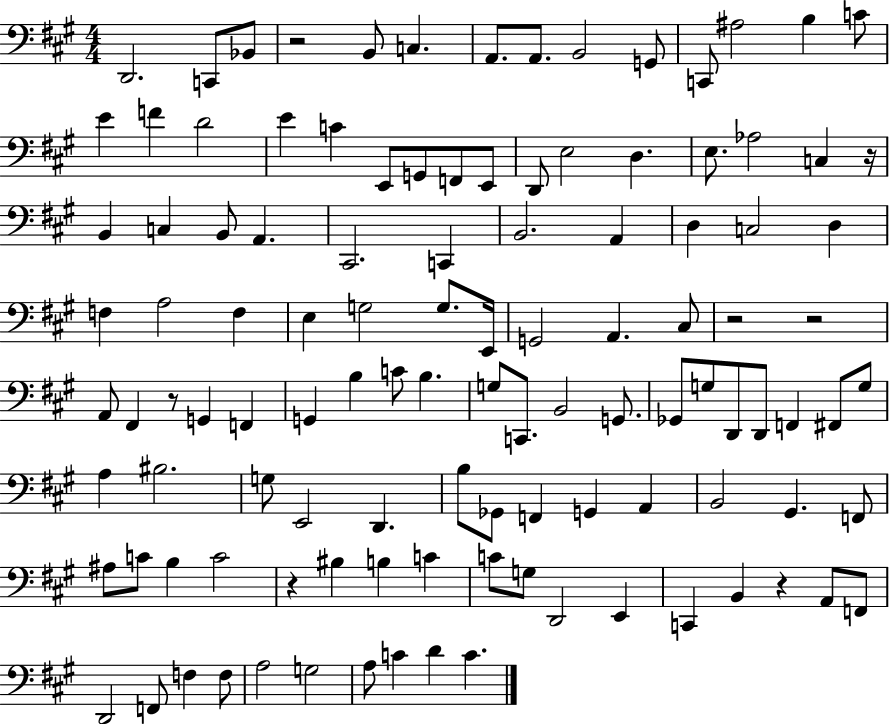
X:1
T:
M:4/4
L:1/8
K:A clef=bass
D,,6 =C,, _B,, | z4 B,, =C,3 | A,,3/2 A,,3/2 B,,4 =G,, | =C,, ^A,4 B,2 =C |
E2 =F2 D4 | E2 =C2 E,, =G,, =F,, E,, | D,, E,4 D,3 | E,3/2 _A,4 =C,2 z/2 |
B,,2 =C,2 B,, A,,3 | C,,6 =C,,2 | B,,6 A,,2 | D,2 =C,4 D,2 |
=F,2 A,4 =F,2 | E,2 =G,4 =G,3/2 E,,/2 | =G,,4 A,,3 C, | z4 z4 |
A,, F,,2 z =G,,2 =F,,2 | =G,,2 B,2 =C B,3 | =G, =C,,3/2 B,,4 =G,,3/2 | _G,, =G, D,, D,, =F,,2 ^F,, =G, |
A,2 ^B,6 | =G, E,,4 D,,3 | B, _G,, =F,,2 =G,,2 A,,2 | B,,4 G,,3 =F,, |
^A, =C B,2 =C4 | z2 ^B,2 =B,2 =C2 | =C =G, D,,4 E,,2 | =C,,2 B,,2 z2 A,, =F,, |
D,,4 =F,, =F,2 =F, | A,4 =G,4 | A, =C2 D2 =C3 |]